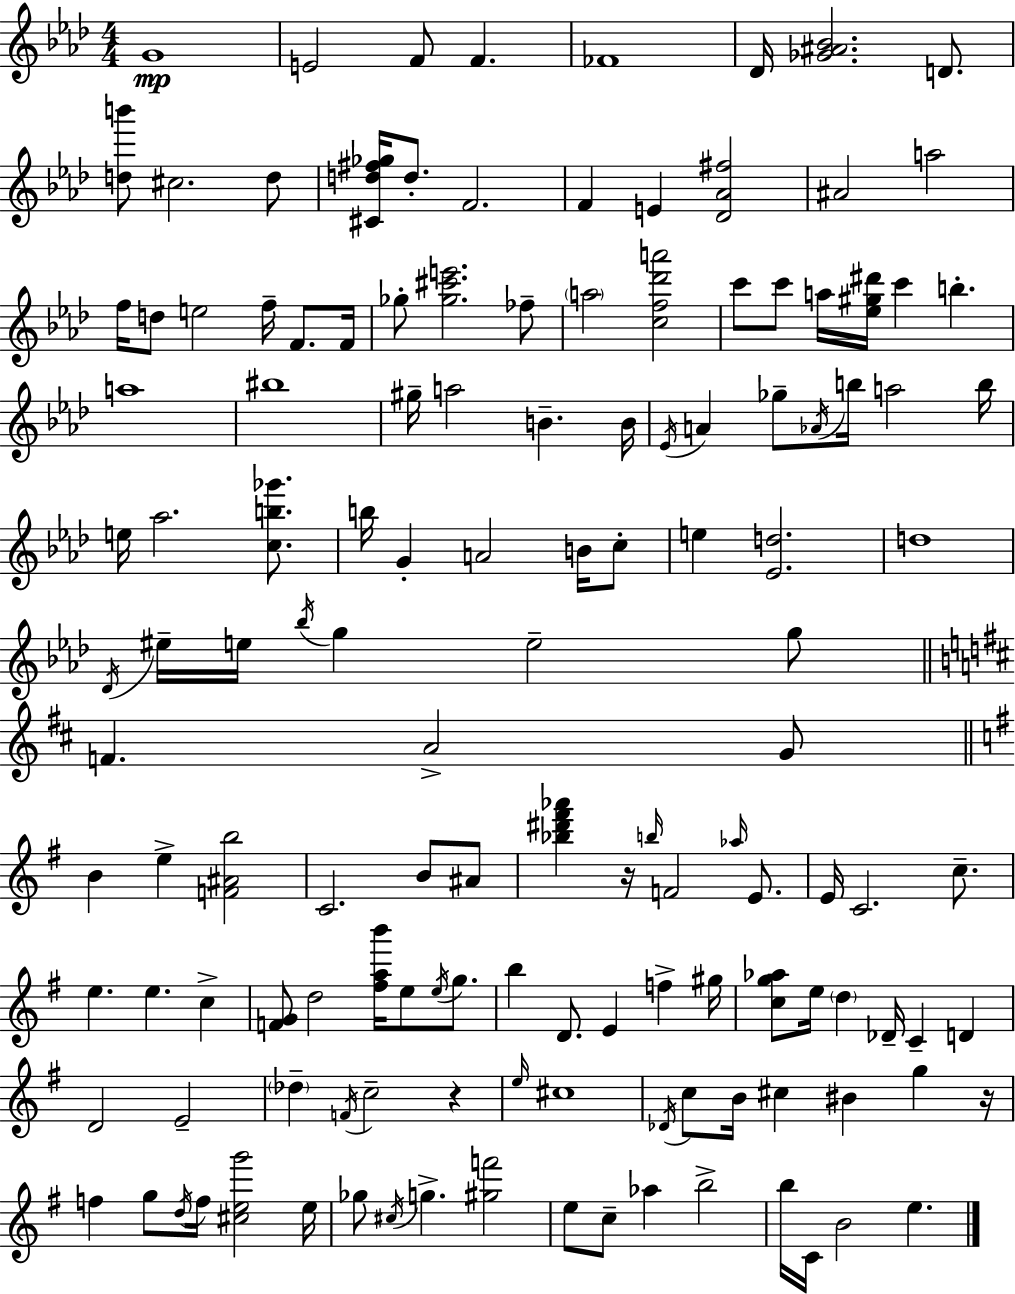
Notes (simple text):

G4/w E4/h F4/e F4/q. Fb4/w Db4/s [Gb4,A#4,Bb4]/h. D4/e. [D5,B6]/e C#5/h. D5/e [C#4,D5,F#5,Gb5]/s D5/e. F4/h. F4/q E4/q [Db4,Ab4,F#5]/h A#4/h A5/h F5/s D5/e E5/h F5/s F4/e. F4/s Gb5/e [Gb5,C#6,E6]/h. Fb5/e A5/h [C5,F5,Db6,A6]/h C6/e C6/e A5/s [Eb5,G#5,D#6]/s C6/q B5/q. A5/w B#5/w G#5/s A5/h B4/q. B4/s {Eb4/s} A4/q Gb5/e {Ab4/s} B5/s A5/h B5/s E5/s Ab5/h. [C5,B5,Gb6]/e. B5/s G4/q A4/h B4/s C5/e E5/q [Eb4,D5]/h. D5/w {Db4/s} E#5/s E5/s {Bb5/s} G5/q E5/h G5/e F4/q. A4/h G4/e B4/q E5/q [F4,A#4,B5]/h C4/h. B4/e A#4/e [Bb5,D#6,F#6,Ab6]/q R/s {B5/s} F4/h {Ab5/s} E4/e. E4/s C4/h. C5/e. E5/q. E5/q. C5/q [F4,G4]/e D5/h [F#5,A5,B6]/s E5/e {E5/s} G5/e. B5/q D4/e. E4/q F5/q G#5/s [C5,G5,Ab5]/e E5/s D5/q Db4/s C4/q D4/q D4/h E4/h Db5/q {F4/s} C5/h R/q {E5/s} C#5/w {Db4/s} C5/e B4/s C#5/q B#4/q G5/q R/s F5/q G5/e {D5/s} F5/s [C#5,E5,G6]/h E5/s Gb5/e {C#5/s} G5/q. [G#5,F6]/h E5/e C5/e Ab5/q B5/h B5/s C4/s B4/h E5/q.